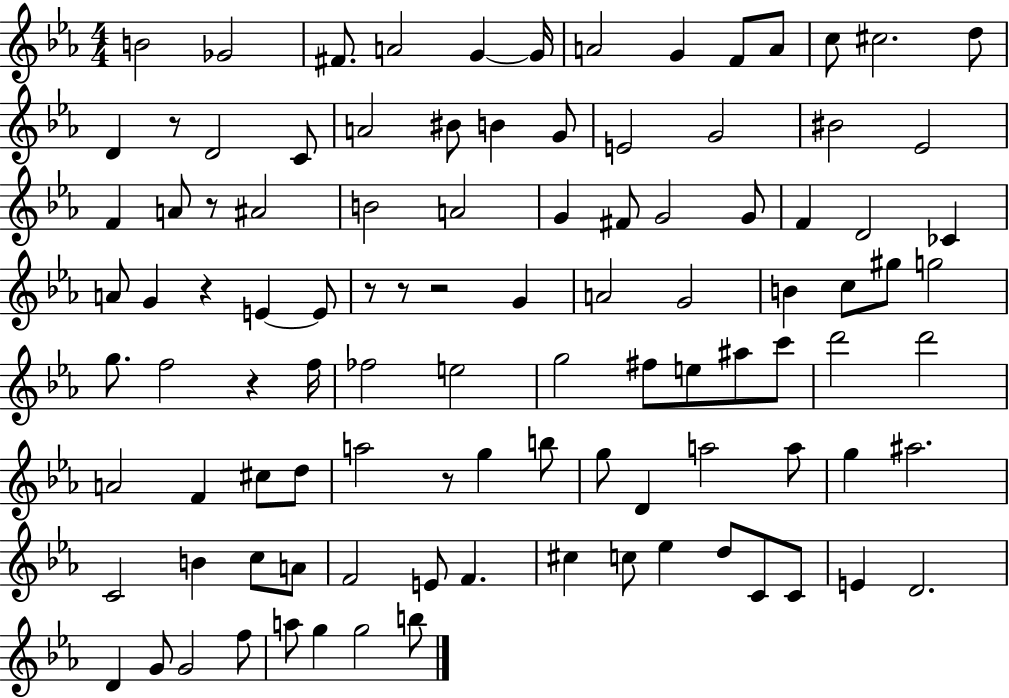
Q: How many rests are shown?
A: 8